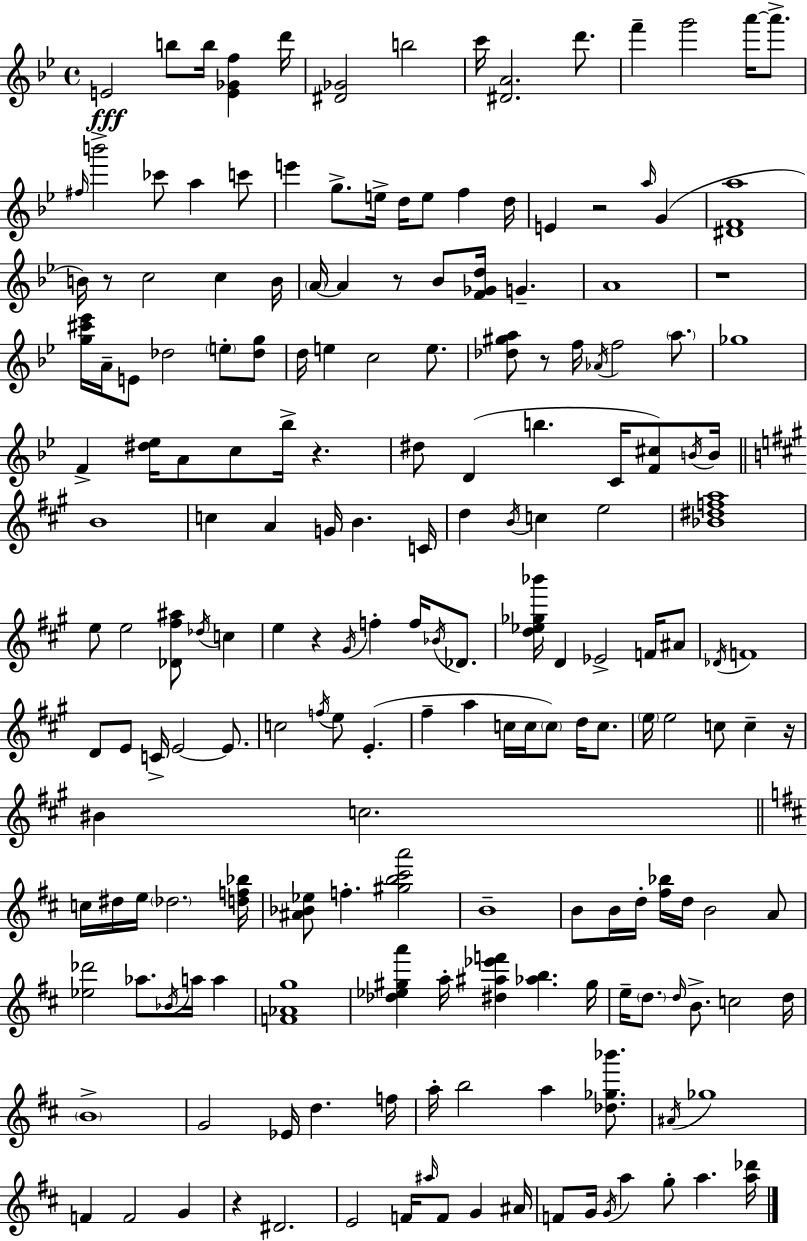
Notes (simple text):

E4/h B5/e B5/s [E4,Gb4,F5]/q D6/s [D#4,Gb4]/h B5/h C6/s [D#4,A4]/h. D6/e. F6/q G6/h A6/s A6/e. {F#5/s} B6/h Cb6/e A5/q C6/e E6/q G5/e. E5/s D5/s E5/e F5/q D5/s E4/q R/h {A5/s} G4/q [D#4,F4,A5]/w B4/s R/e C5/h C5/q B4/s A4/s A4/q R/e Bb4/e [F4,Gb4,D5]/s G4/q. A4/w R/w [G5,C#6,Eb6]/s A4/s E4/e Db5/h E5/e [Db5,G5]/e D5/s E5/q C5/h E5/e. [Db5,G#5,A5]/e R/e F5/s {Ab4/s} F5/h A5/e. Gb5/w F4/q [D#5,Eb5]/s A4/e C5/e Bb5/s R/q. D#5/e D4/q B5/q. C4/s [F4,C#5]/e {B4/s} B4/s B4/w C5/q A4/q G4/s B4/q. C4/s D5/q {B4/s} C5/q E5/h [Bb4,D#5,F5,A5]/w E5/e E5/h [Db4,F#5,A#5]/e {Db5/s} C5/q E5/q R/q {G#4/s} F5/q F5/s {Bb4/s} Db4/e. [D5,Eb5,Gb5,Bb6]/s D4/q Eb4/h F4/s A#4/e {Db4/s} F4/w D4/e E4/e C4/s E4/h E4/e. C5/h {F5/s} E5/e E4/q. F#5/q A5/q C5/s C5/s C5/e D5/s C5/e. E5/s E5/h C5/e C5/q R/s B#4/q C5/h. C5/s D#5/s E5/s Db5/h. [D5,F5,Bb5]/s [A#4,Bb4,Eb5]/e F5/q. [G#5,B5,C#6,A6]/h B4/w B4/e B4/s D5/s [F#5,Bb5]/s D5/s B4/h A4/e [Eb5,Db6]/h Ab5/e. {Bb4/s} A5/s A5/q [F4,Ab4,G5]/w [Db5,Eb5,G#5,A6]/q A5/s [D#5,A#5,Eb6,F6]/q [Ab5,B5]/q. G#5/s E5/s D5/e. {D5/s} B4/e. C5/h D5/s B4/w G4/h Eb4/s D5/q. F5/s A5/s B5/h A5/q [Db5,Gb5,Bb6]/e. {A#4/s} Gb5/w F4/q F4/h G4/q R/q D#4/h. E4/h F4/s {A#5/s} F4/e G4/q A#4/s F4/e G4/s {G4/s} A5/q G5/e A5/q. [A5,Db6]/s